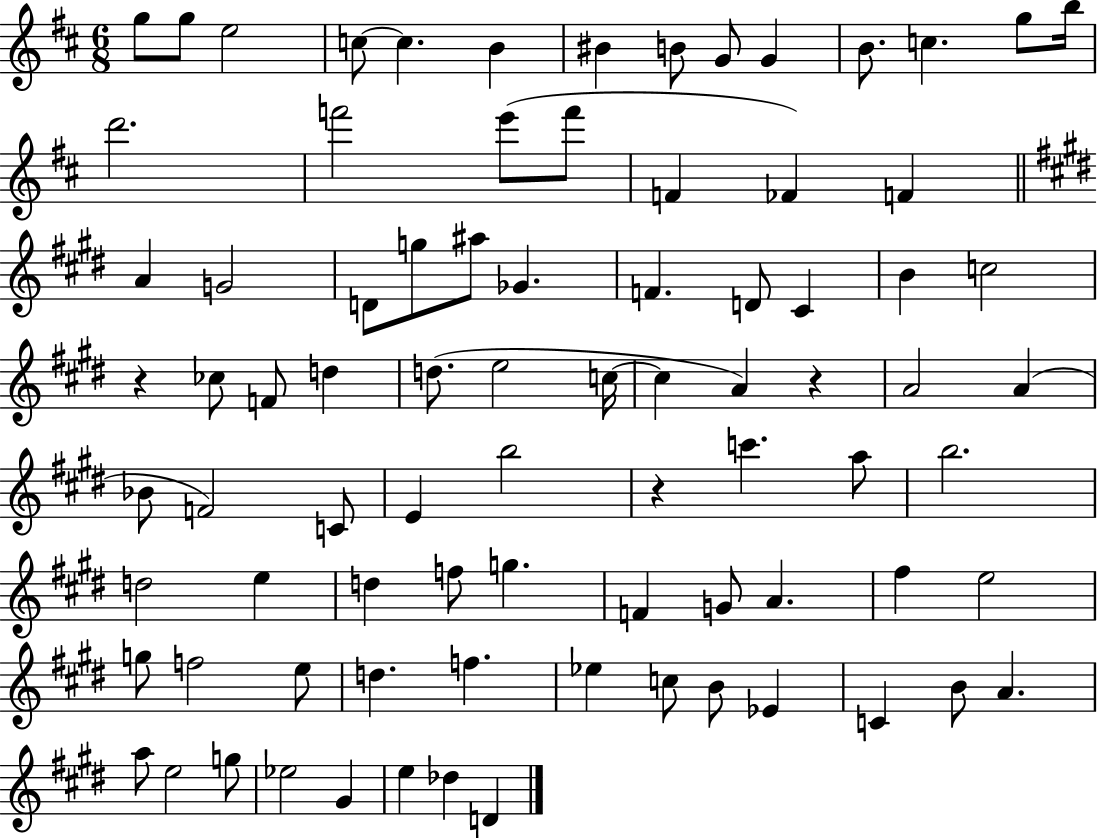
G5/e G5/e E5/h C5/e C5/q. B4/q B#4/q B4/e G4/e G4/q B4/e. C5/q. G5/e B5/s D6/h. F6/h E6/e F6/e F4/q Fb4/q F4/q A4/q G4/h D4/e G5/e A#5/e Gb4/q. F4/q. D4/e C#4/q B4/q C5/h R/q Cb5/e F4/e D5/q D5/e. E5/h C5/s C5/q A4/q R/q A4/h A4/q Bb4/e F4/h C4/e E4/q B5/h R/q C6/q. A5/e B5/h. D5/h E5/q D5/q F5/e G5/q. F4/q G4/e A4/q. F#5/q E5/h G5/e F5/h E5/e D5/q. F5/q. Eb5/q C5/e B4/e Eb4/q C4/q B4/e A4/q. A5/e E5/h G5/e Eb5/h G#4/q E5/q Db5/q D4/q